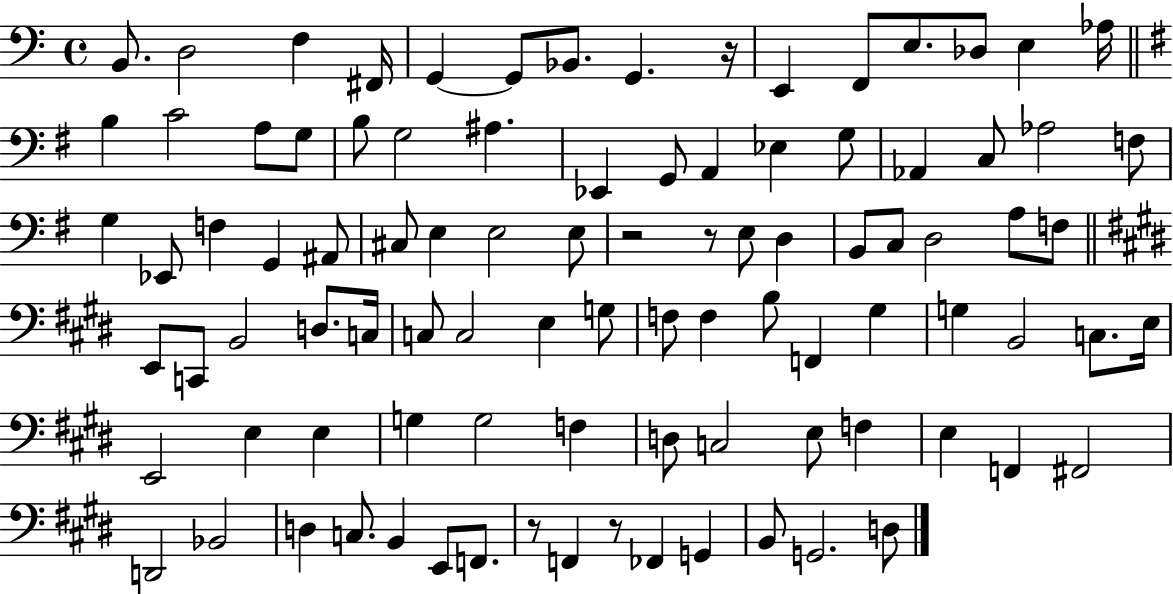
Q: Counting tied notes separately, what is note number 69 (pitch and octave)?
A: G3